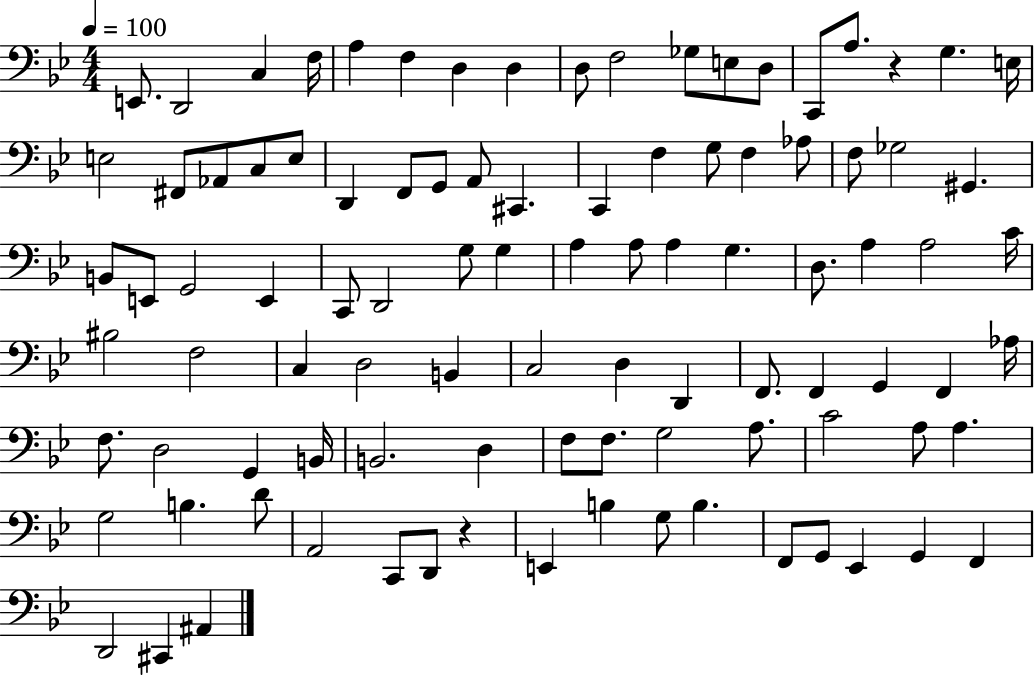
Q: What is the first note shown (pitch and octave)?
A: E2